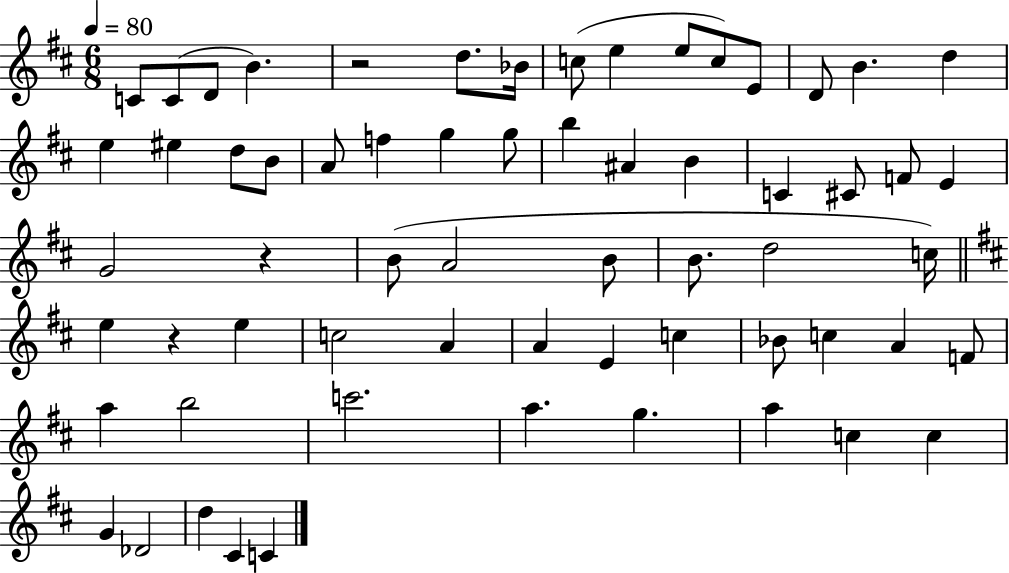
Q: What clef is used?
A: treble